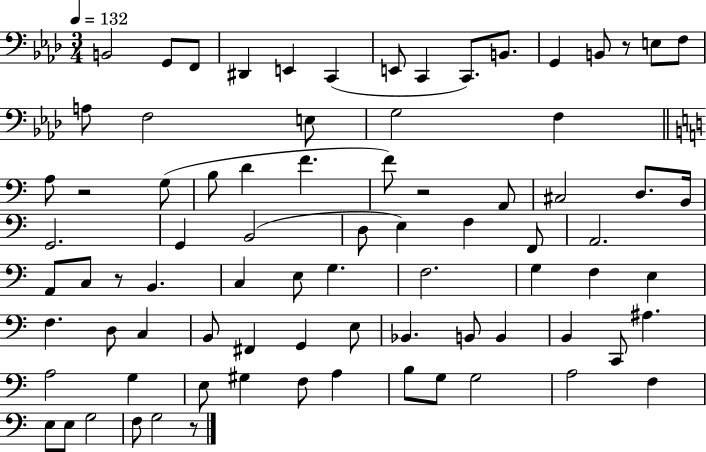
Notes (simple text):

B2/h G2/e F2/e D#2/q E2/q C2/q E2/e C2/q C2/e. B2/e. G2/q B2/e R/e E3/e F3/e A3/e F3/h E3/e G3/h F3/q A3/e R/h G3/e B3/e D4/q F4/q. F4/e R/h A2/e C#3/h D3/e. B2/s G2/h. G2/q B2/h D3/e E3/q F3/q F2/e A2/h. A2/e C3/e R/e B2/q. C3/q E3/e G3/q. F3/h. G3/q F3/q E3/q F3/q. D3/e C3/q B2/e F#2/q G2/q E3/e Bb2/q. B2/e B2/q B2/q C2/e A#3/q. A3/h G3/q E3/e G#3/q F3/e A3/q B3/e G3/e G3/h A3/h F3/q E3/e E3/e G3/h F3/e G3/h R/e